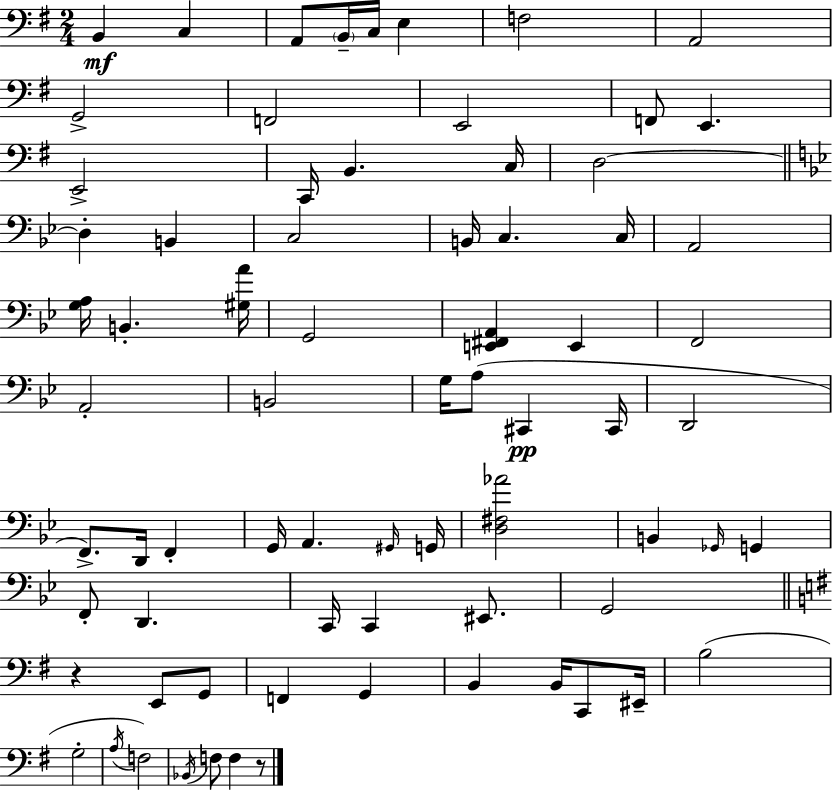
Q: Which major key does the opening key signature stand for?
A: G major